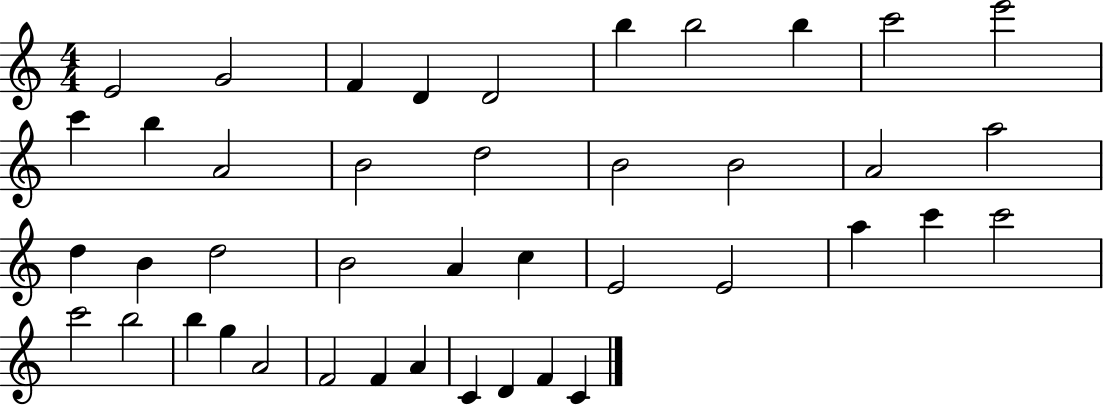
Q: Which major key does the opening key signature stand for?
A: C major